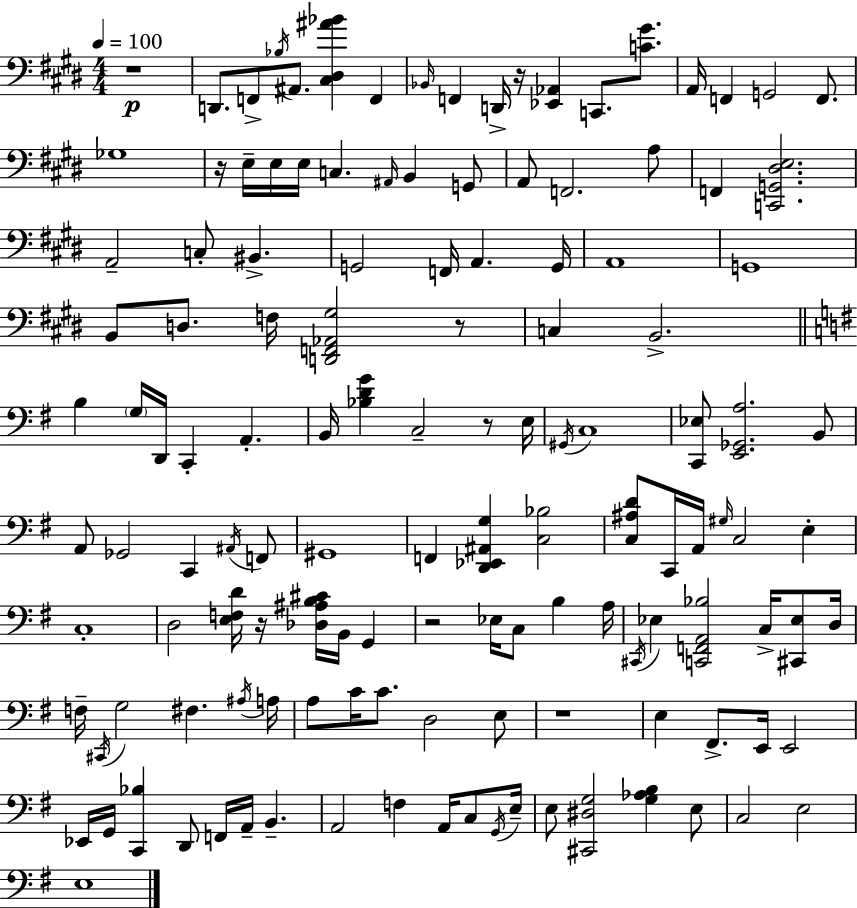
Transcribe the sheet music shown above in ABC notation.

X:1
T:
M:4/4
L:1/8
Q:1/4=100
K:E clef=bass
!p!z8 | =D,,3/2 !accent!=F,, {/_B,/2} ^A,,3/2 [C,^D,^A_B]2 =F,,2 | {_B,,/2} =F,,2 !accent!=D,,/2 z/2 [_E,,_A,,]2 =C,,3/2 [=CG]3/2 | A,,/2 =F,,2 =G,,4 =F,,3/2 |
_G,8 | z/2 !tenuto!E,/2 E,/2 E,/2 =C,3 {^A,,/2} B,,2 =G,, | A,, =F,,6 A, | =F,,2 [=C,,=G,,D,E,]6 |
!tenuto!A,,4 .=C, !accent!^B,,3 | =G,,4 =F,,/2 A,,3 =G,,/2 | A,,8 | =G,,8 |
B,, =D,3/2 =F,/2 [=D,,=F,,_A,,G,]4 z | =C,2 !accent!B,,6 ||
K:Em clef=bass
B,2 G,/2 D,,/2 .C,,2 .A,,3 | B,,/2 [_B,DG]2 !tenuto!C,4 z E,/2 | {/^G,,/2} C,8 | [C,,_E,] [=E,,_G,,A,]6 B,, |
A,, _G,,4 C,,2 {/^A,,/2} =F,, | ^G,,8 | =F,,2 [D,,_E,,^A,,G,]2 [C,_B,]4 | [C,^A,D] C,,/2 =A,,/2 {^G,/2} C,4 .E,2 |
.C,8 | D,4 [E,=F,D]/2 z/2 [_D,^A,B,^C]/2 B,,/2 G,,2 | z4 _E,/2 C, B,2 A,/2 | {/^C,,/2} _E,2 [=C,,=F,,A,,_B,]4 !accent!=C,/2 [^C,,_E,] D,/2 |
!tenuto!=F,/2 {/^C,,/2} G,4 ^F,3 {/^A,/2} =A,/2 | A, C/2 C3/2 D,4 E, | z8 | E,2 !accent!F,,3/2 E,,/2 E,,4 |
_E,,/2 G,,/2 [C,,_B,]2 D,, =F,,/2 !tenuto!A,,/2 !tenuto!=B,,3 | A,,4 =F,2 A,,/2 C, {/G,,/2} !tenuto!E,/2 | E, [^C,,^D,G,]4 [G,_A,B,]2 E, | C,4 E,4 |
E,8 |]